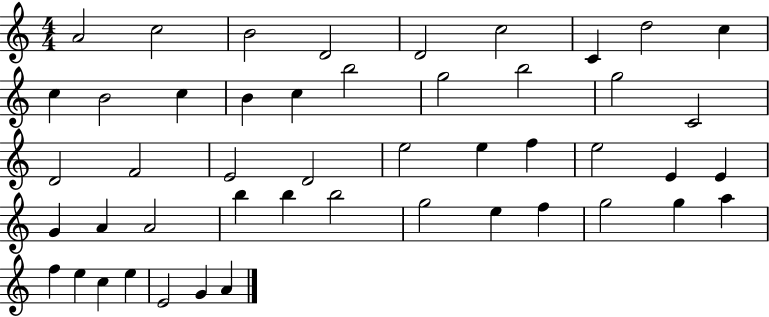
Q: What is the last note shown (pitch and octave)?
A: A4